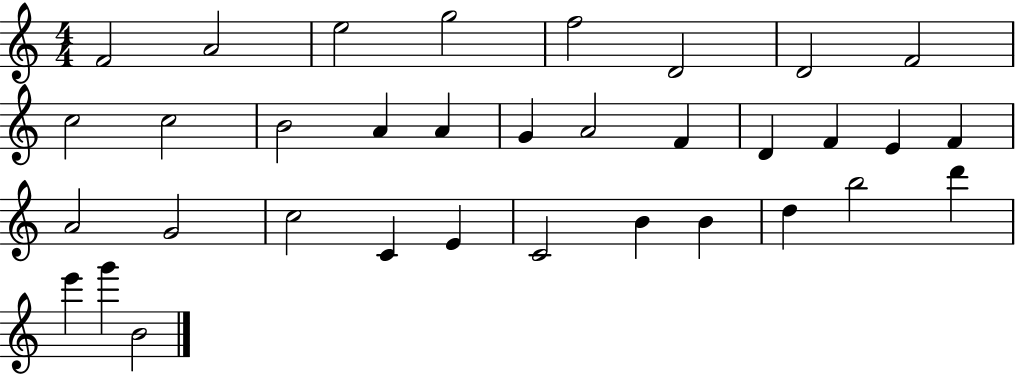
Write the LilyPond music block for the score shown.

{
  \clef treble
  \numericTimeSignature
  \time 4/4
  \key c \major
  f'2 a'2 | e''2 g''2 | f''2 d'2 | d'2 f'2 | \break c''2 c''2 | b'2 a'4 a'4 | g'4 a'2 f'4 | d'4 f'4 e'4 f'4 | \break a'2 g'2 | c''2 c'4 e'4 | c'2 b'4 b'4 | d''4 b''2 d'''4 | \break e'''4 g'''4 b'2 | \bar "|."
}